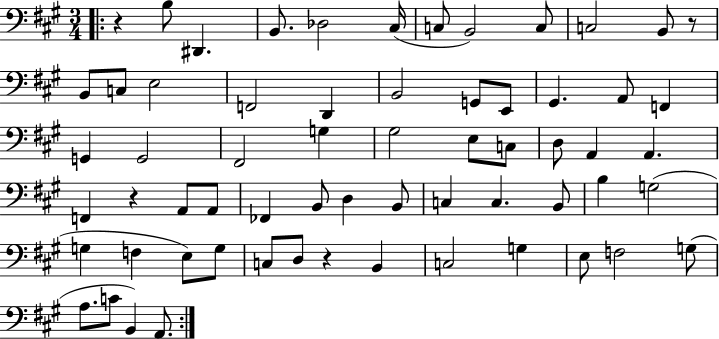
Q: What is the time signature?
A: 3/4